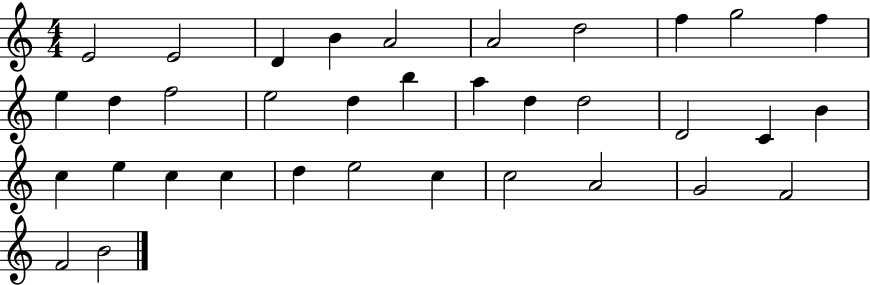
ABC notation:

X:1
T:
M:4/4
L:1/8
K:C
E4 E4 | D2 B2 A4 | A4 d4 | f2 g4 f2 |
e2 d2 f4 | e4 d2 b2 | a2 d2 d4 | D4 C2 B2 |
c2 e2 c2 c2 | d2 e4 c2 | c4 A4 | G4 F4 |
F4 B4 |]